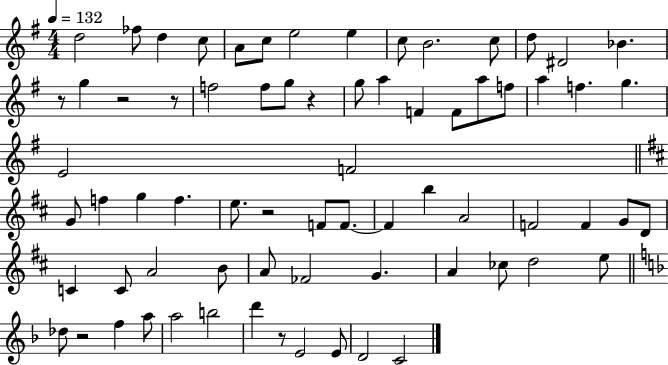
{
  \clef treble
  \numericTimeSignature
  \time 4/4
  \key g \major
  \tempo 4 = 132
  d''2 fes''8 d''4 c''8 | a'8 c''8 e''2 e''4 | c''8 b'2. c''8 | d''8 dis'2 bes'4. | \break r8 g''4 r2 r8 | f''2 f''8 g''8 r4 | g''8 a''4 f'4 f'8 a''8 f''8 | a''4 f''4. g''4. | \break e'2 f'2 | \bar "||" \break \key d \major g'8 f''4 g''4 f''4. | e''8. r2 f'8 f'8.~ | f'4 b''4 a'2 | f'2 f'4 g'8 d'8 | \break c'4 c'8 a'2 b'8 | a'8 fes'2 g'4. | a'4 ces''8 d''2 e''8 | \bar "||" \break \key f \major des''8 r2 f''4 a''8 | a''2 b''2 | d'''4 r8 e'2 e'8 | d'2 c'2 | \break \bar "|."
}